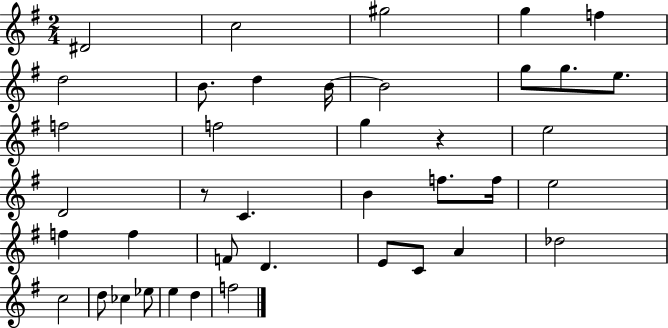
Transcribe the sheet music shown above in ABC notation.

X:1
T:
M:2/4
L:1/8
K:G
^D4 | c4 | ^g4 | g2 =f2 |
d4 | B3/2 d2 B/2- | B4 | g g3/2 e3/2 |
=f4 | =f4 | g2 z2 | e4 |
D4 | z C3 | B2 =f3/2 =f/2 | e4 |
=f2 =f2 | =F D3 | E C A2 | _d4 |
c4 | d _c2 _e | e2 d2 | =f4 |]